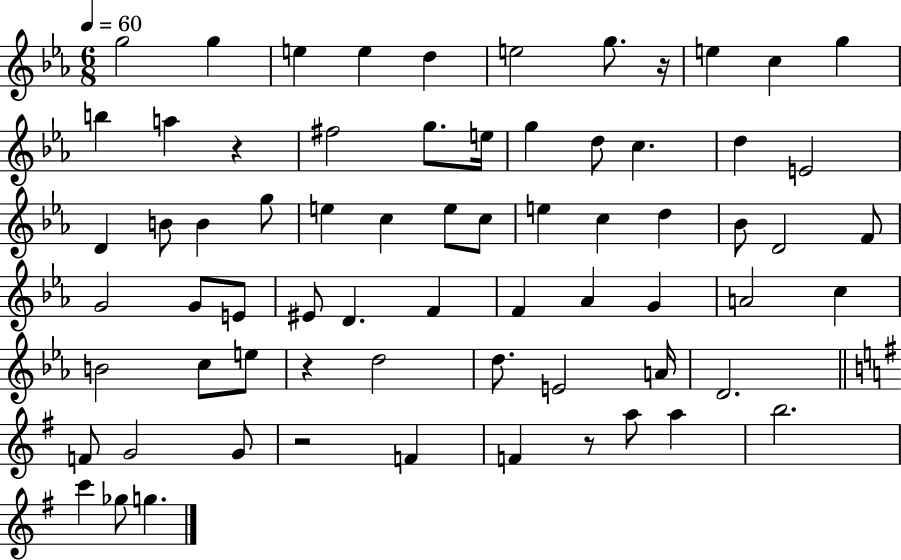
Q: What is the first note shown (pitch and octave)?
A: G5